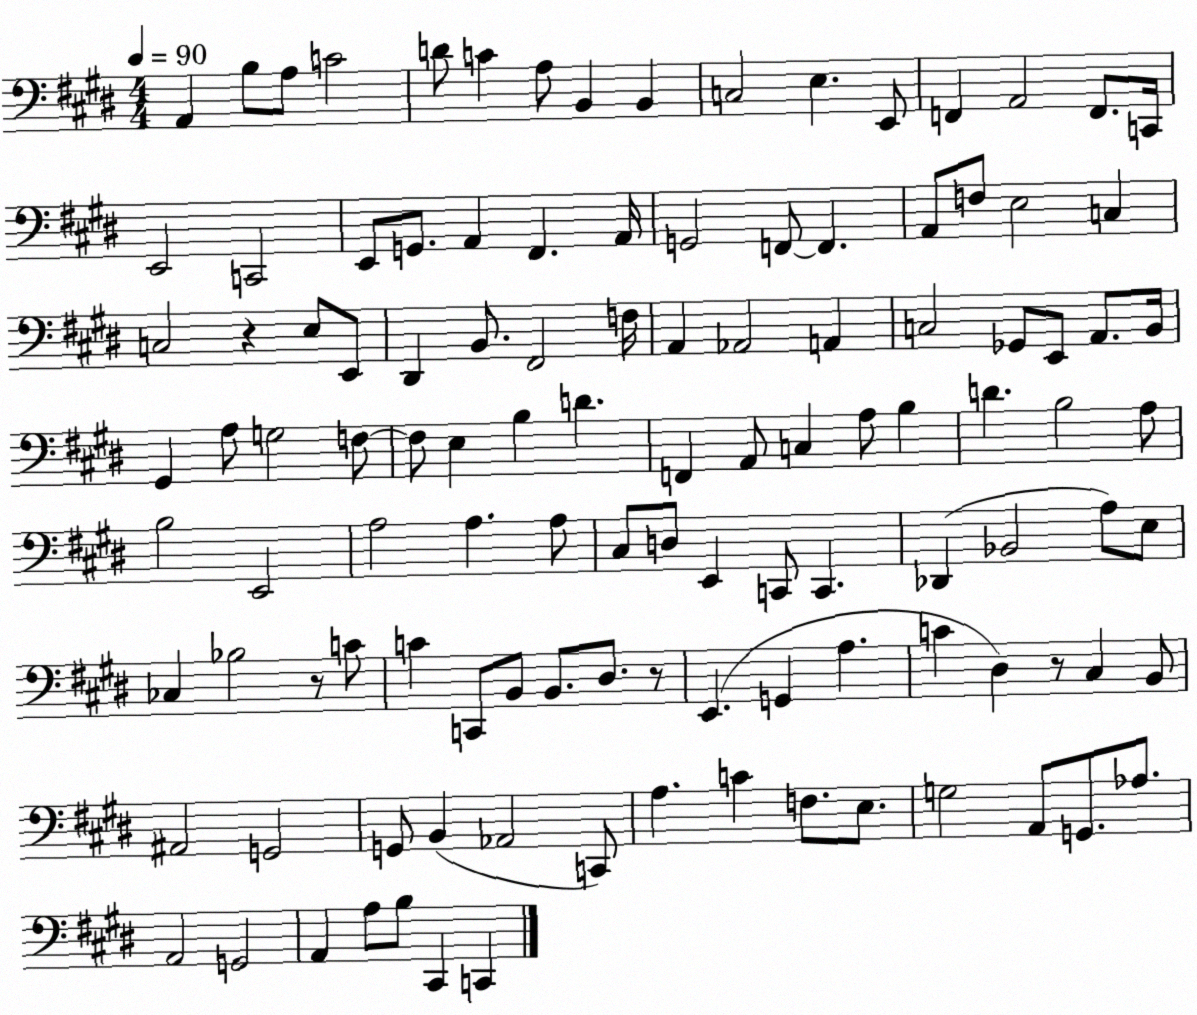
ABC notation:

X:1
T:
M:4/4
L:1/8
Q:1/4=90
K:E clef=bass
A,,2 B, A, =C4 | =D =C2 A, B,,2 B,,2 | =C,4 E,3 E,, | =F,,2 A,,4 =F,,3/2 =C,,/2 |
E,,4 =C,,4 | E,, =G,,3/2 A,,2 F,,3 A,,/2 | =G,,4 =F,,- =F,,3 | A,, =F, E,4 =C,2 |
=C,4 z2 E, E,, | D,,2 B,,3/2 F,,4 =F,/2 | A,,2 _A,,4 =A,,2 | =C,4 _G,, E,, A,,3/2 B,,/2 |
G,,2 A, =G,4 =F,- | =F, E,2 B,2 =D3 | =F,,2 A,, =C,2 A, B,2 | =D3 B,4 A, |
B,4 E,,4 | A,4 A,3 A, | C, =D, E,,2 =C,, =C,,3 | (_D,,2 _B,,4 A,) E, |
_C,2 _B,4 z =C | =C2 =C,, B,, B,,3/2 D,3/2 z | (E,,3 =G,,2 A,3 | =C2 D,2) z ^C,2 B,, |
^A,,4 =G,,4 | =G,, (B,,2 _A,,4 =C,,) | A,3 =C2 =F,3/2 E,3/2 | =G,4 A,, =G,,3/2 _A,3/2 |
A,,4 =G,,4 | A,,2 A, B, C,,2 =C,,2 |]